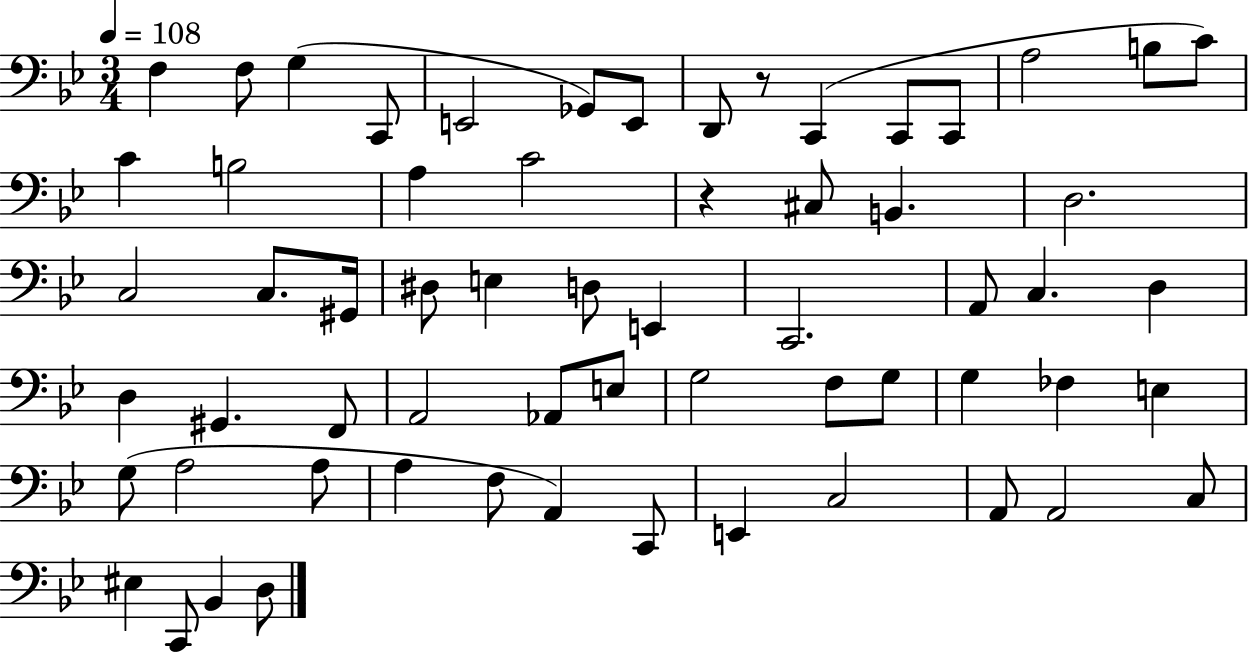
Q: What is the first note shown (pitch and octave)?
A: F3